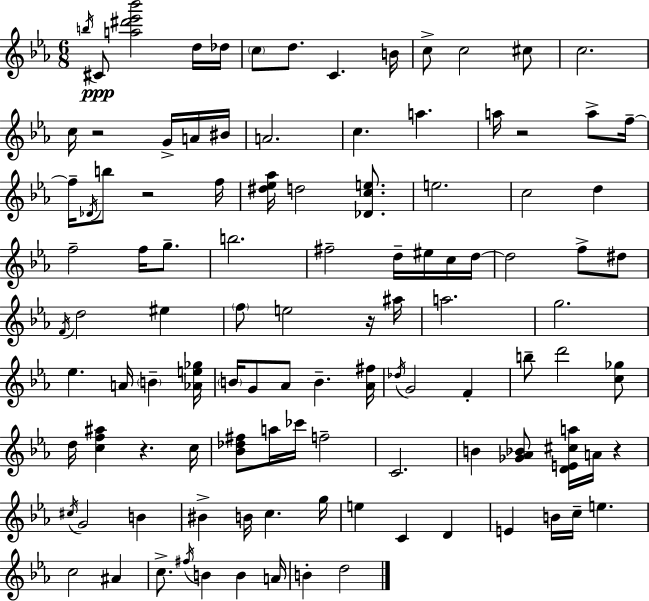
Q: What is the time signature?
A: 6/8